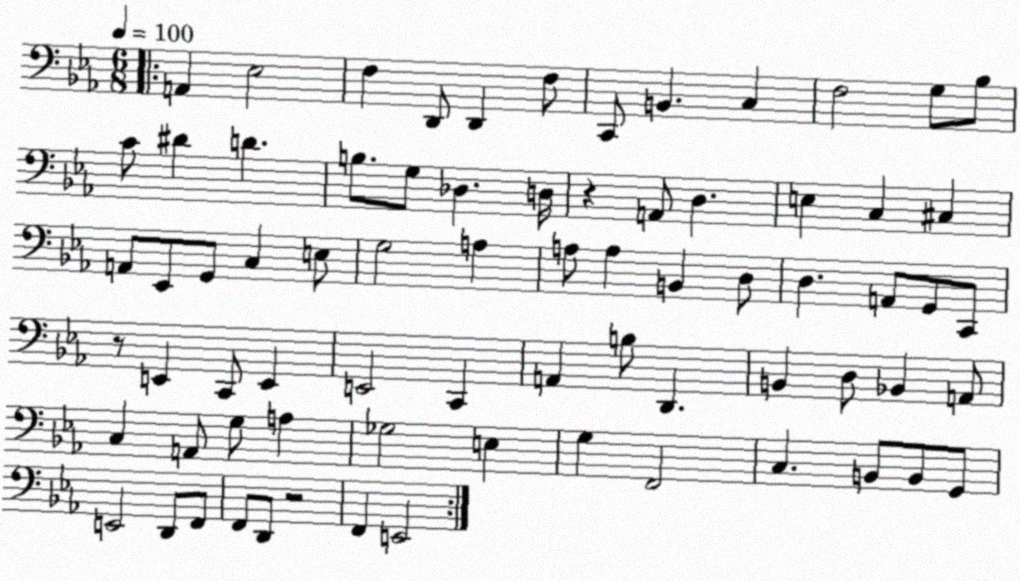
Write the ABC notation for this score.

X:1
T:
M:6/8
L:1/8
Q:1/4=100
K:Eb clef=bass
|: =A,,2 E,4 | F,2 D,, D,,2 F, | C,, =B,,3 C,2 | F,4 G, B, |
C ^D2 =D3 | =B,3/2 G, _D,3 =D,/2 | z2 =A,, D,3 | =E,2 C,2 ^C,2 |
=A,, E,, G,, C,2 =E, | G,4 =A,2 | =A, =A,2 =B,,2 D, | D,3 =A,, G,, C,, |
z =E,,2 C,, =E,,2 | =E,,4 C,,2 | =A,,2 =B, D,,3 | =B,,2 D, _B,,2 =A,, |
C,2 =A,, G, =A,2 | _G,4 =E,2 | G,2 F,,4 | C,3 =B,, =B,, G,, |
=E,,4 D,, F,, | F,, D,, z4 | F,,2 =E,,4 :|